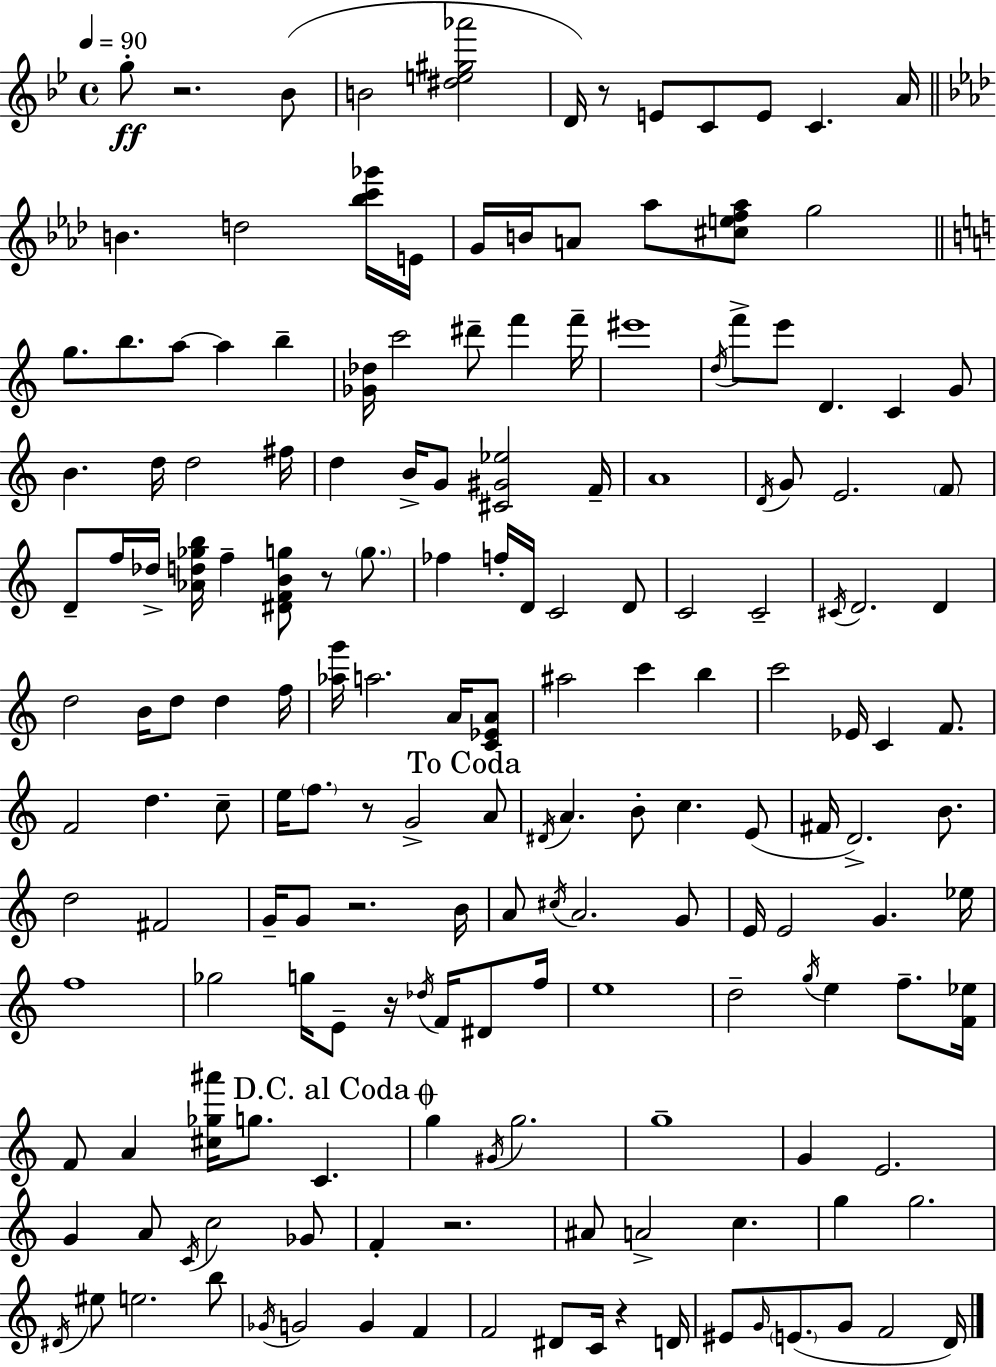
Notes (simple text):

G5/e R/h. Bb4/e B4/h [D#5,E5,G#5,Ab6]/h D4/s R/e E4/e C4/e E4/e C4/q. A4/s B4/q. D5/h [Bb5,C6,Gb6]/s E4/s G4/s B4/s A4/e Ab5/e [C#5,E5,F5,Ab5]/e G5/h G5/e. B5/e. A5/e A5/q B5/q [Gb4,Db5]/s C6/h D#6/e F6/q F6/s E#6/w {D5/s} F6/e E6/e D4/q. C4/q G4/e B4/q. D5/s D5/h F#5/s D5/q B4/s G4/e [C#4,G#4,Eb5]/h F4/s A4/w {D4/s} G4/e E4/h. F4/e D4/e F5/s Db5/s [Ab4,D5,Gb5,B5]/s F5/q [D#4,F4,B4,G5]/e R/e G5/e. Fb5/q F5/s D4/s C4/h D4/e C4/h C4/h {C#4/s} D4/h. D4/q D5/h B4/s D5/e D5/q F5/s [Ab5,G6]/s A5/h. A4/s [C4,Eb4,A4]/e A#5/h C6/q B5/q C6/h Eb4/s C4/q F4/e. F4/h D5/q. C5/e E5/s F5/e. R/e G4/h A4/e {D#4/s} A4/q. B4/e C5/q. E4/e F#4/s D4/h. B4/e. D5/h F#4/h G4/s G4/e R/h. B4/s A4/e {C#5/s} A4/h. G4/e E4/s E4/h G4/q. Eb5/s F5/w Gb5/h G5/s E4/e R/s {Db5/s} F4/s D#4/e F5/s E5/w D5/h {G5/s} E5/q F5/e. [F4,Eb5]/s F4/e A4/q [C#5,Gb5,A#6]/s G5/e. C4/q. G5/q {G#4/s} G5/h. G5/w G4/q E4/h. G4/q A4/e {C4/s} C5/h Gb4/e F4/q R/h. A#4/e A4/h C5/q. G5/q G5/h. {D#4/s} E#5/e E5/h. B5/e {Gb4/s} G4/h G4/q F4/q F4/h D#4/e C4/s R/q D4/s E#4/e {G4/s} E4/e. G4/e F4/h D4/s